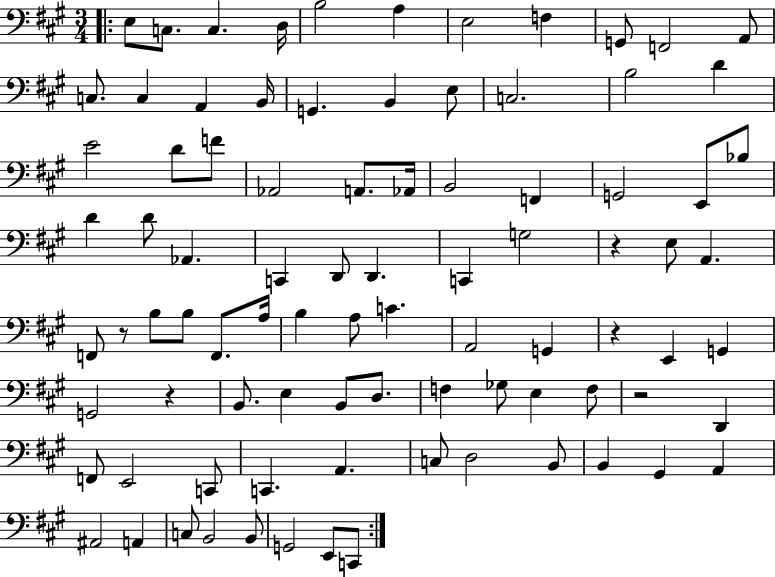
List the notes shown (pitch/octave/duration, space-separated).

E3/e C3/e. C3/q. D3/s B3/h A3/q E3/h F3/q G2/e F2/h A2/e C3/e. C3/q A2/q B2/s G2/q. B2/q E3/e C3/h. B3/h D4/q E4/h D4/e F4/e Ab2/h A2/e. Ab2/s B2/h F2/q G2/h E2/e Bb3/e D4/q D4/e Ab2/q. C2/q D2/e D2/q. C2/q G3/h R/q E3/e A2/q. F2/e R/e B3/e B3/e F2/e. A3/s B3/q A3/e C4/q. A2/h G2/q R/q E2/q G2/q G2/h R/q B2/e. E3/q B2/e D3/e. F3/q Gb3/e E3/q F3/e R/h D2/q F2/e E2/h C2/e C2/q. A2/q. C3/e D3/h B2/e B2/q G#2/q A2/q A#2/h A2/q C3/e B2/h B2/e G2/h E2/e C2/e